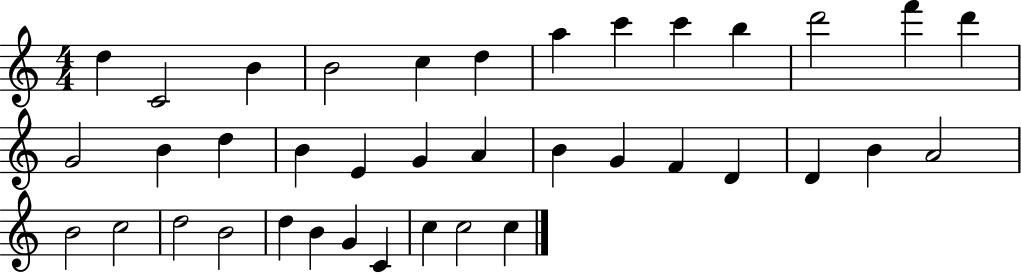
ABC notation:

X:1
T:
M:4/4
L:1/8
K:C
d2 C4 B2 | B4 c2 d2 | a2 c'2 c'2 b2 | d'4 f'2 d'2 |
G4 B2 d2 | B2 E2 G2 A2 | B2 G2 F2 D2 | D2 B2 A4 |
B4 c4 | d4 B4 | d2 B2 G2 C2 | c2 c4 c2 |]